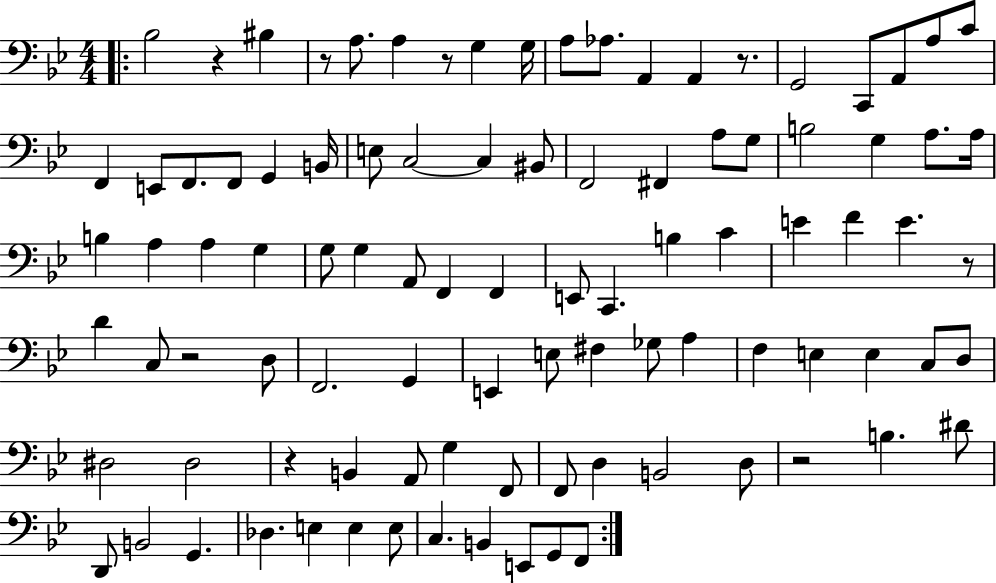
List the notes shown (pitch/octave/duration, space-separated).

Bb3/h R/q B#3/q R/e A3/e. A3/q R/e G3/q G3/s A3/e Ab3/e. A2/q A2/q R/e. G2/h C2/e A2/e A3/e C4/e F2/q E2/e F2/e. F2/e G2/q B2/s E3/e C3/h C3/q B#2/e F2/h F#2/q A3/e G3/e B3/h G3/q A3/e. A3/s B3/q A3/q A3/q G3/q G3/e G3/q A2/e F2/q F2/q E2/e C2/q. B3/q C4/q E4/q F4/q E4/q. R/e D4/q C3/e R/h D3/e F2/h. G2/q E2/q E3/e F#3/q Gb3/e A3/q F3/q E3/q E3/q C3/e D3/e D#3/h D#3/h R/q B2/q A2/e G3/q F2/e F2/e D3/q B2/h D3/e R/h B3/q. D#4/e D2/e B2/h G2/q. Db3/q. E3/q E3/q E3/e C3/q. B2/q E2/e G2/e F2/e